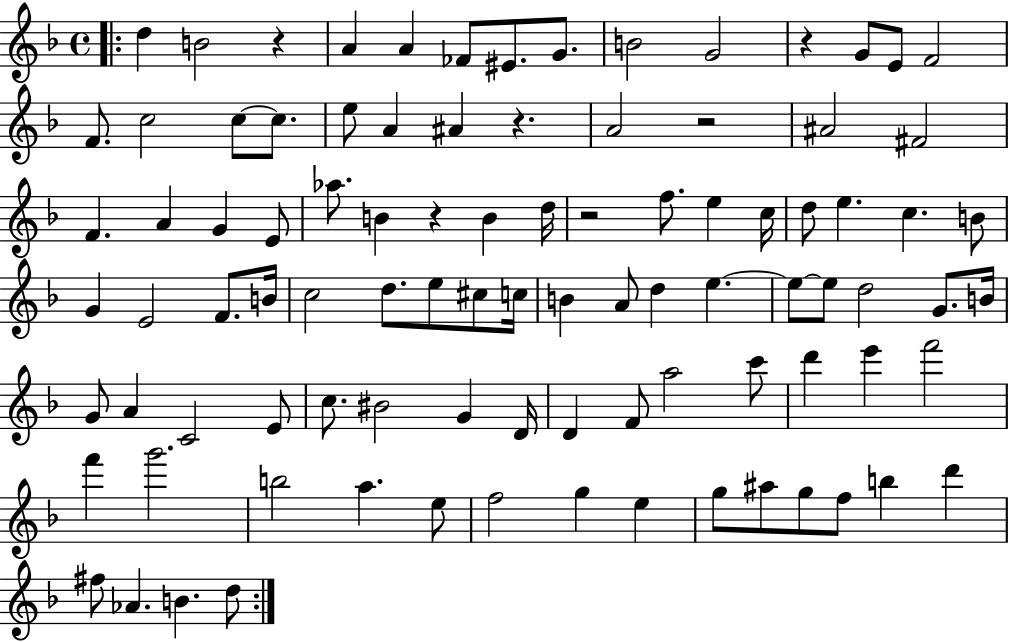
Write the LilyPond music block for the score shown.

{
  \clef treble
  \time 4/4
  \defaultTimeSignature
  \key f \major
  \repeat volta 2 { \bar ".|:" d''4 b'2 r4 | a'4 a'4 fes'8 eis'8. g'8. | b'2 g'2 | r4 g'8 e'8 f'2 | \break f'8. c''2 c''8~ c''8. | e''8 a'4 ais'4 r4. | a'2 r2 | ais'2 fis'2 | \break f'4. a'4 g'4 e'8 | aes''8. b'4 r4 b'4 d''16 | r2 f''8. e''4 c''16 | d''8 e''4. c''4. b'8 | \break g'4 e'2 f'8. b'16 | c''2 d''8. e''8 cis''8 c''16 | b'4 a'8 d''4 e''4.~ | e''8~ e''8 d''2 g'8. b'16 | \break g'8 a'4 c'2 e'8 | c''8. bis'2 g'4 d'16 | d'4 f'8 a''2 c'''8 | d'''4 e'''4 f'''2 | \break f'''4 g'''2. | b''2 a''4. e''8 | f''2 g''4 e''4 | g''8 ais''8 g''8 f''8 b''4 d'''4 | \break fis''8 aes'4. b'4. d''8 | }
}